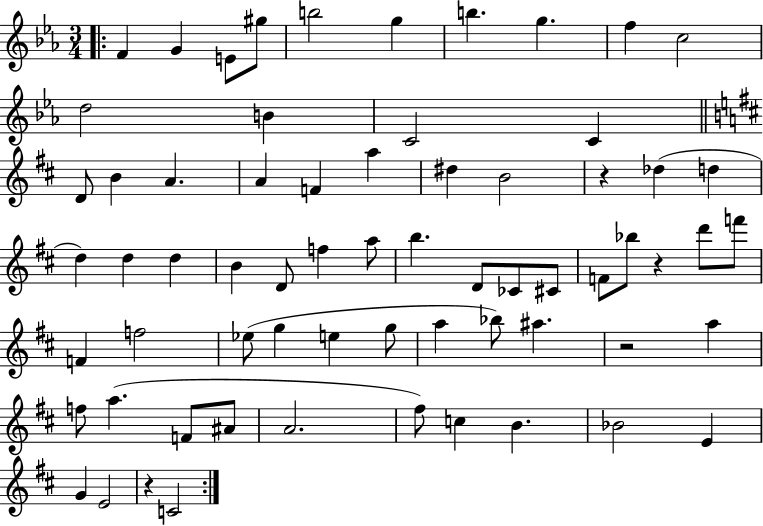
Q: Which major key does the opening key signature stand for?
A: Eb major